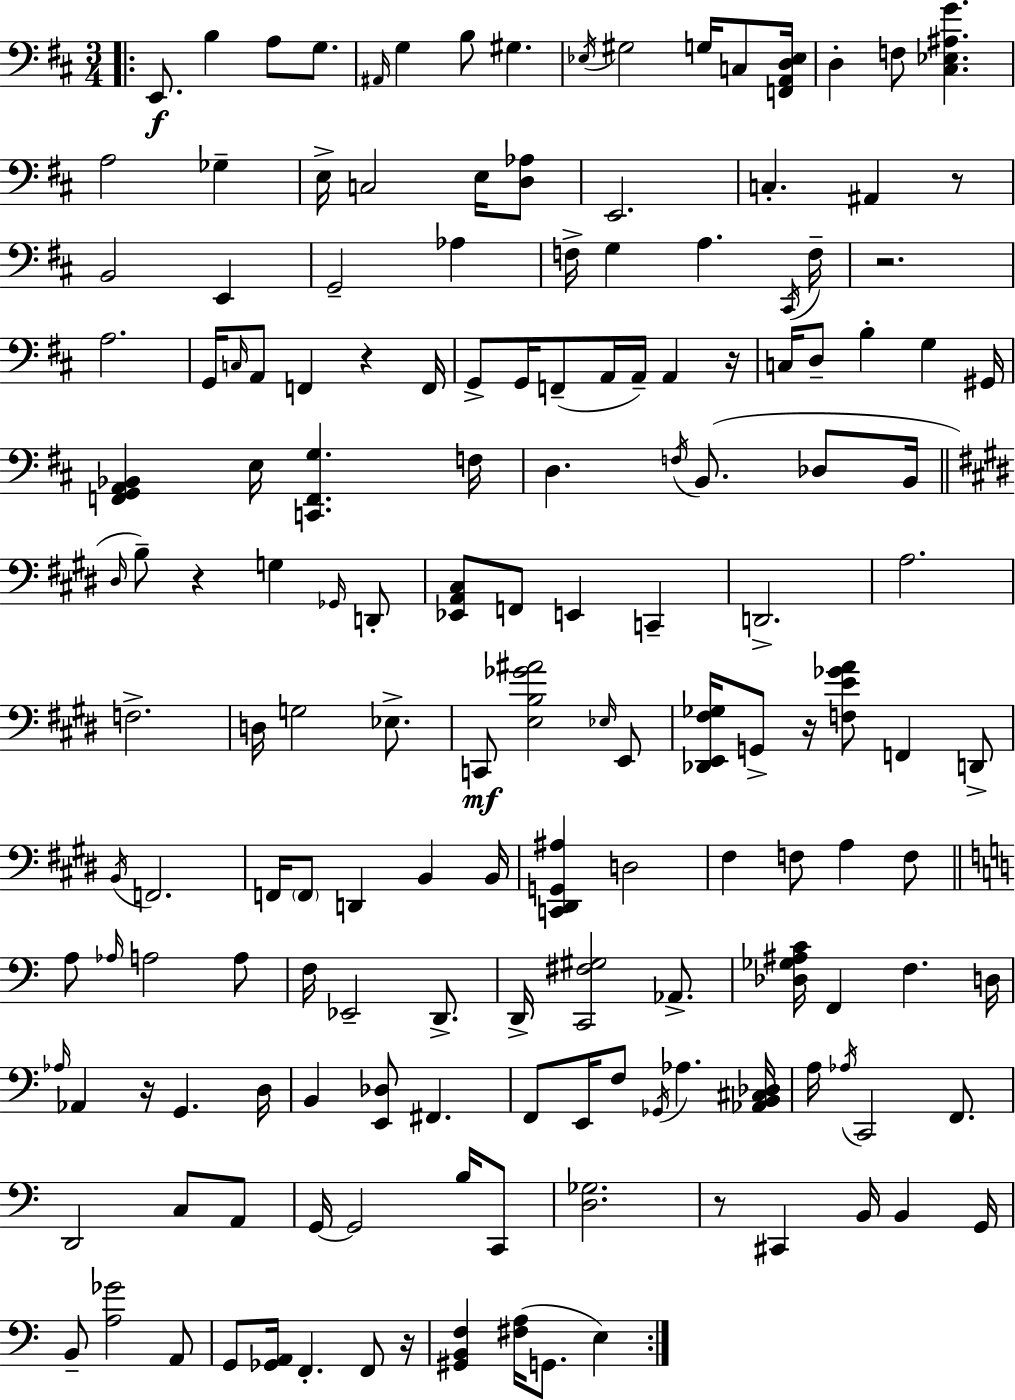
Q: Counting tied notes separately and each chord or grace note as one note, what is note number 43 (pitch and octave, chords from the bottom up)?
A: F2